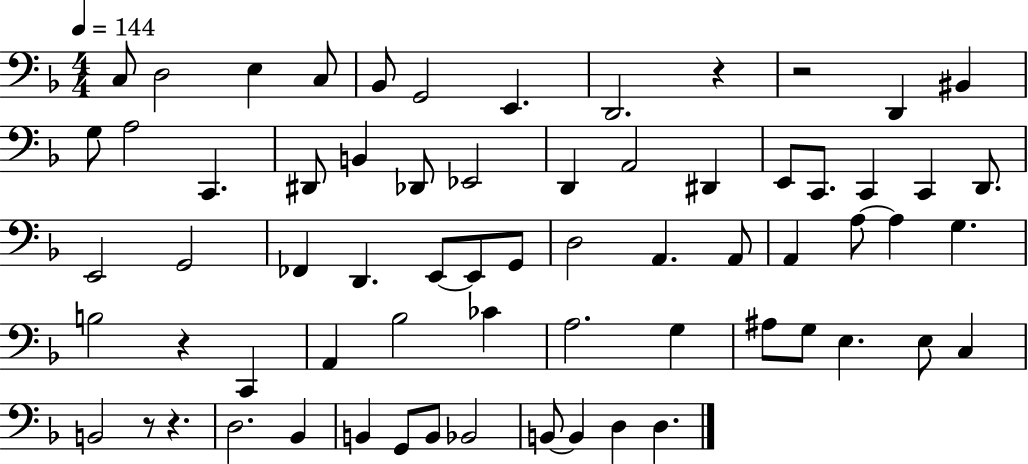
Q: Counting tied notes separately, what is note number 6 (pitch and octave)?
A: G2